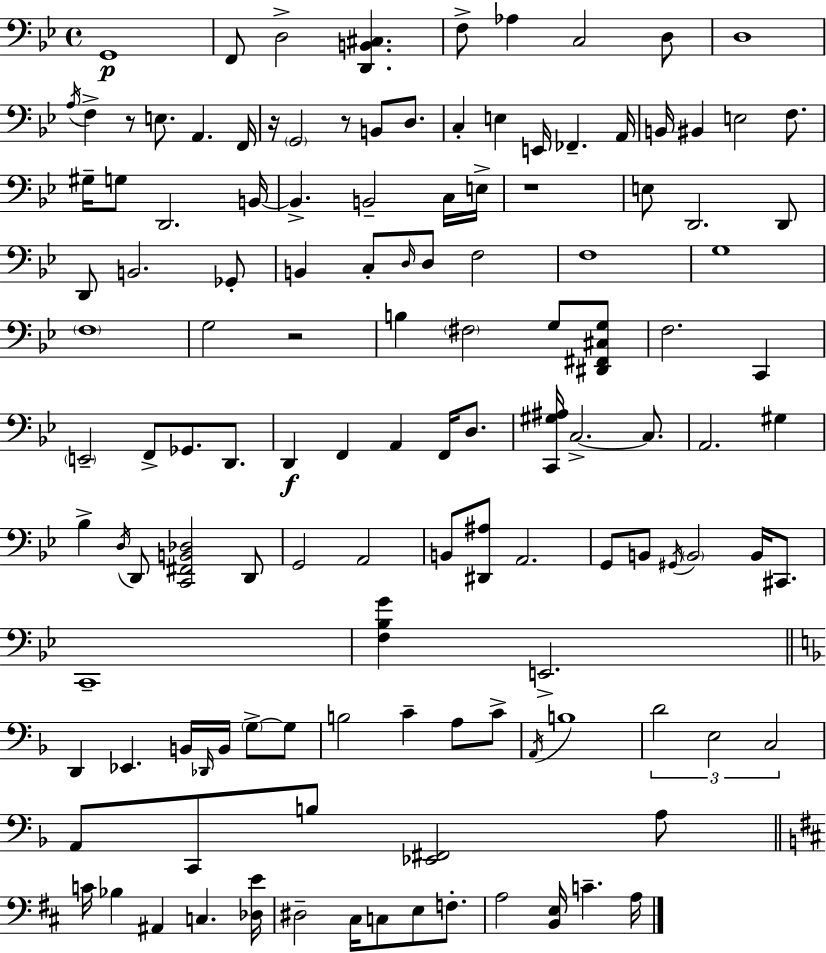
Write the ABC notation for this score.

X:1
T:
M:C
L:1/8
K:Gm clef=bass
!p!G,,8 | F,, !accent!D,4 [D,,=B,,^C,]3 | !accent!F, _A,2 C,4 D, | D,8 |
{/A,/2} !accent!F,2 z =E,3/2 A,,3 F,,/2 | z/2 G,,4 z =B,, D,3/2 | .C,2 =E,2 =E,,/2 !tenuto!_F,,3 A,,/2 | =B,,/2 ^B,,2 =E,4 F,3/2 |
!tenuto!^G,/2 =G, D,,6 =B,,/2- | !accent!=B,,3 !tenuto!=B,,4 C,/2 !accent!=E,/2 | z8 | =E, D,,6 D,, |
D,, =B,,6 ._G,, | =B,,2 .C, {D,/2} D, F,4 | F,8 | G,8 |
F,8 | G,4 z4 | =B,2 ^F,4 G, [^D,,^F,,^C,G,] | F,6 C,,2 |
!tenuto!=E,,4 !accent!F,, _G,,3/2 D,,3/2 | !f!D,,2 F,,2 A,,2 F,,/2 D,3/2 | [C,,^G,^A,]/2 !accent!C,6- C,3/2 | A,,6 ^G,2 |
!accent!B,2 {/D,/2} D,, [C,,^F,,=B,,_D,]4 =D,, | G,,4 A,,4 | =B,, [^D,,^A,] =A,,6 | G,, =B,, {/^G,,/2} =B,,4 =B,,/2 ^C,,3/2 |
!tenuto!C,,8 | [F,B,G]2 !accent!=E,,6 ||
K:Dm clef=bass
D,,2 _E,,3 =B,,/2 {_D,,/2} =B,,/2 !accent!G,- G, | =B,4 !tenuto!C2 A, !accent!C | {/A,,/2} =B,8 | (3D4 E,4 C,4 |
A,, C,, =B, [_E,,^F,,]4 A, ||
K:D clef=bass
=C/2 _B,2 ^A,,2 =C,3 [_D,E]/2 | !tenuto!^D,4 C,/2 =C, E, .=F,3/2 | A,4 [B,,E,]/2 !tenuto!=C3 A,/2 |]